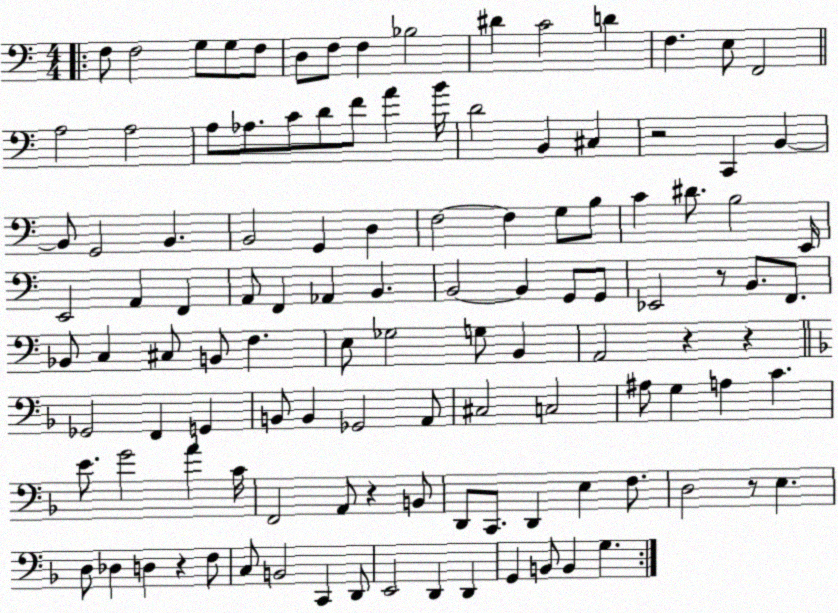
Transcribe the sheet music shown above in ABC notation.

X:1
T:
M:4/4
L:1/8
K:C clef=bass
|: F, F,4 G, G, F, | D, F, F,2 _B,4 | ^D2 C4 =D2 | F,3 E, F,,4 ||
K:C clef=bass
A,4 A,4 | A, _A,3/2 C D F =A2 B/2 | D4 B,,2 ^C,2 | z4 C,,2 B,,2- |
B,, G,,4 B,,3 | B,,4 G,,2 D,2 | F,4- F,2 G, B, | C2 ^D3/2 B,4 E,,/2 |
E,,4 A,,2 F,,2 | A,, F,,2 _A,,2 B,,3 | B,,4- B,,2 G,, G,, | _E,,4 z B,,3/2 F,,3/2 |
_B,, C,2 ^C, =B,, F,3 | E, _G,4 =G, B,,2 | A,,4 z2 z2 ||
K:F clef=bass
_G,,4 F,,2 =G,,2 | =B,, =B,,2 _G,,4 A,, | ^C,4 =C,4 | ^A, G,2 =A,2 C3 |
E3/2 G4 A2 C/2 | F,,4 A,, z2 =B,, | D,, C,,3/2 D,,2 E,2 F,3/2 | D,4 z E,3 |
D, _D,2 =D,2 z2 F, | C, =B,,4 C,,2 D,, | E,,4 D,,2 D,,2 | G,,2 =B,, =B,,2 G,3 :|